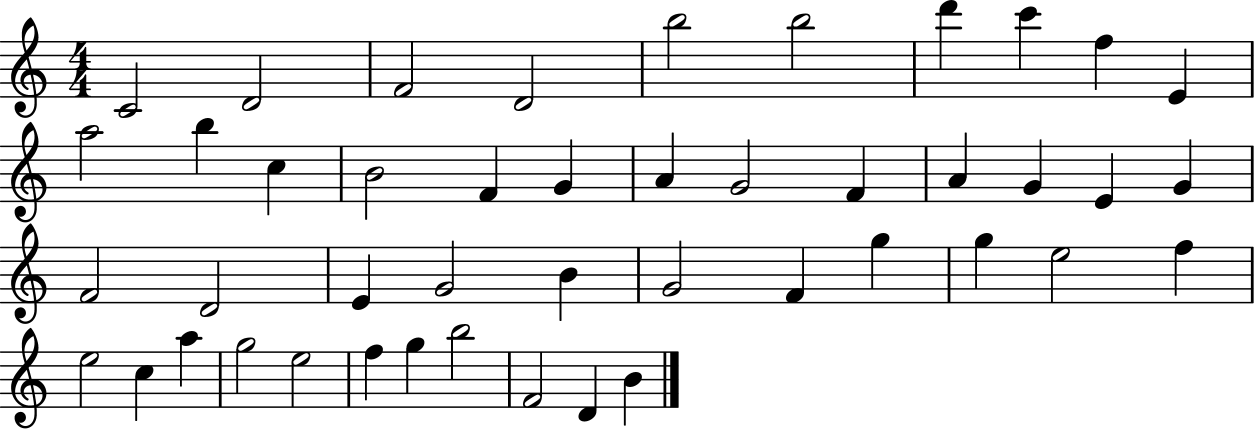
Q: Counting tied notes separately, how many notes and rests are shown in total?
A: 45